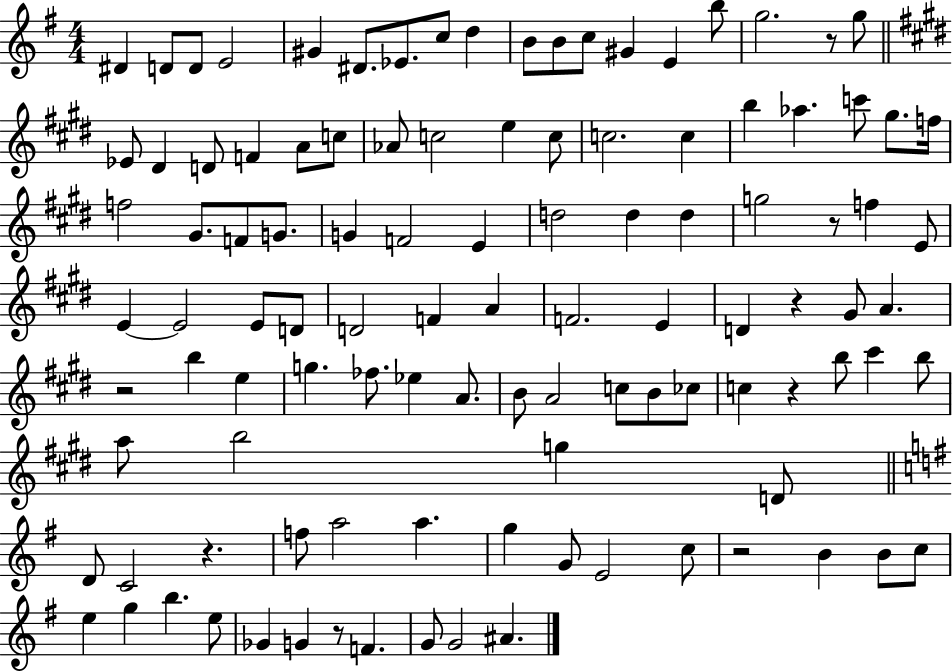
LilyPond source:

{
  \clef treble
  \numericTimeSignature
  \time 4/4
  \key g \major
  dis'4 d'8 d'8 e'2 | gis'4 dis'8. ees'8. c''8 d''4 | b'8 b'8 c''8 gis'4 e'4 b''8 | g''2. r8 g''8 | \break \bar "||" \break \key e \major ees'8 dis'4 d'8 f'4 a'8 c''8 | aes'8 c''2 e''4 c''8 | c''2. c''4 | b''4 aes''4. c'''8 gis''8. f''16 | \break f''2 gis'8. f'8 g'8. | g'4 f'2 e'4 | d''2 d''4 d''4 | g''2 r8 f''4 e'8 | \break e'4~ e'2 e'8 d'8 | d'2 f'4 a'4 | f'2. e'4 | d'4 r4 gis'8 a'4. | \break r2 b''4 e''4 | g''4. fes''8. ees''4 a'8. | b'8 a'2 c''8 b'8 ces''8 | c''4 r4 b''8 cis'''4 b''8 | \break a''8 b''2 g''4 d'8 | \bar "||" \break \key e \minor d'8 c'2 r4. | f''8 a''2 a''4. | g''4 g'8 e'2 c''8 | r2 b'4 b'8 c''8 | \break e''4 g''4 b''4. e''8 | ges'4 g'4 r8 f'4. | g'8 g'2 ais'4. | \bar "|."
}